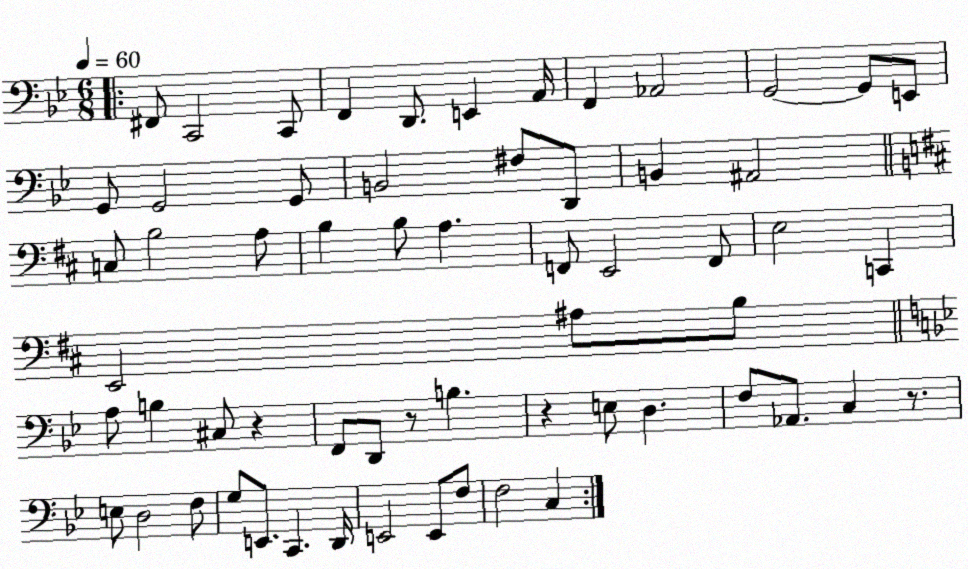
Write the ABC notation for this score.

X:1
T:
M:6/8
L:1/8
Q:1/4=60
K:Bb clef=bass
|: ^F,, C,,4 C,, | F,,2 D,,3/2 =E,,2 A,,/2 | F,,2 _A,,4 | G,,4- G,, =E,, |
G,, G,,4 G,, | =B,,4 ^F, D,, | =B,,2 ^A,,4 ||
K:Bm clef=bass
=C, B,4 A, | B,2 B, A,3 | =F,, E,,4 =F,, | E,4 =C,,2 |
E,,4 ^A, B, ||
K:Bb clef=bass
A, =B,2 ^C, z2 | F,, D,, z =B,3 | z2 =E, D,3 | F, _A,,3/2 C,2 z3/2 |
=E, D,4 F, | G, =E,,3/2 C,,3 D,,/2 | =E,,4 =E,, F, | F,4 C,2 :|